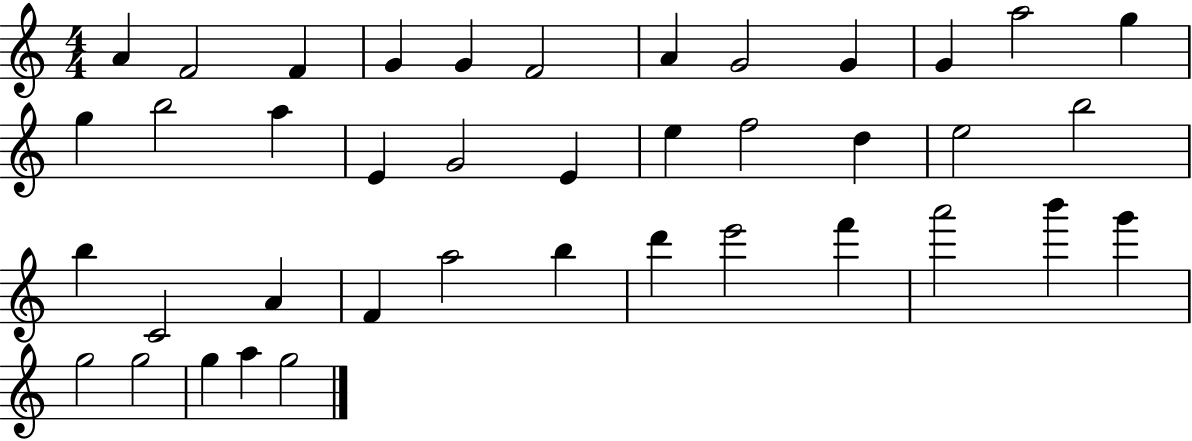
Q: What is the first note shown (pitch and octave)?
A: A4